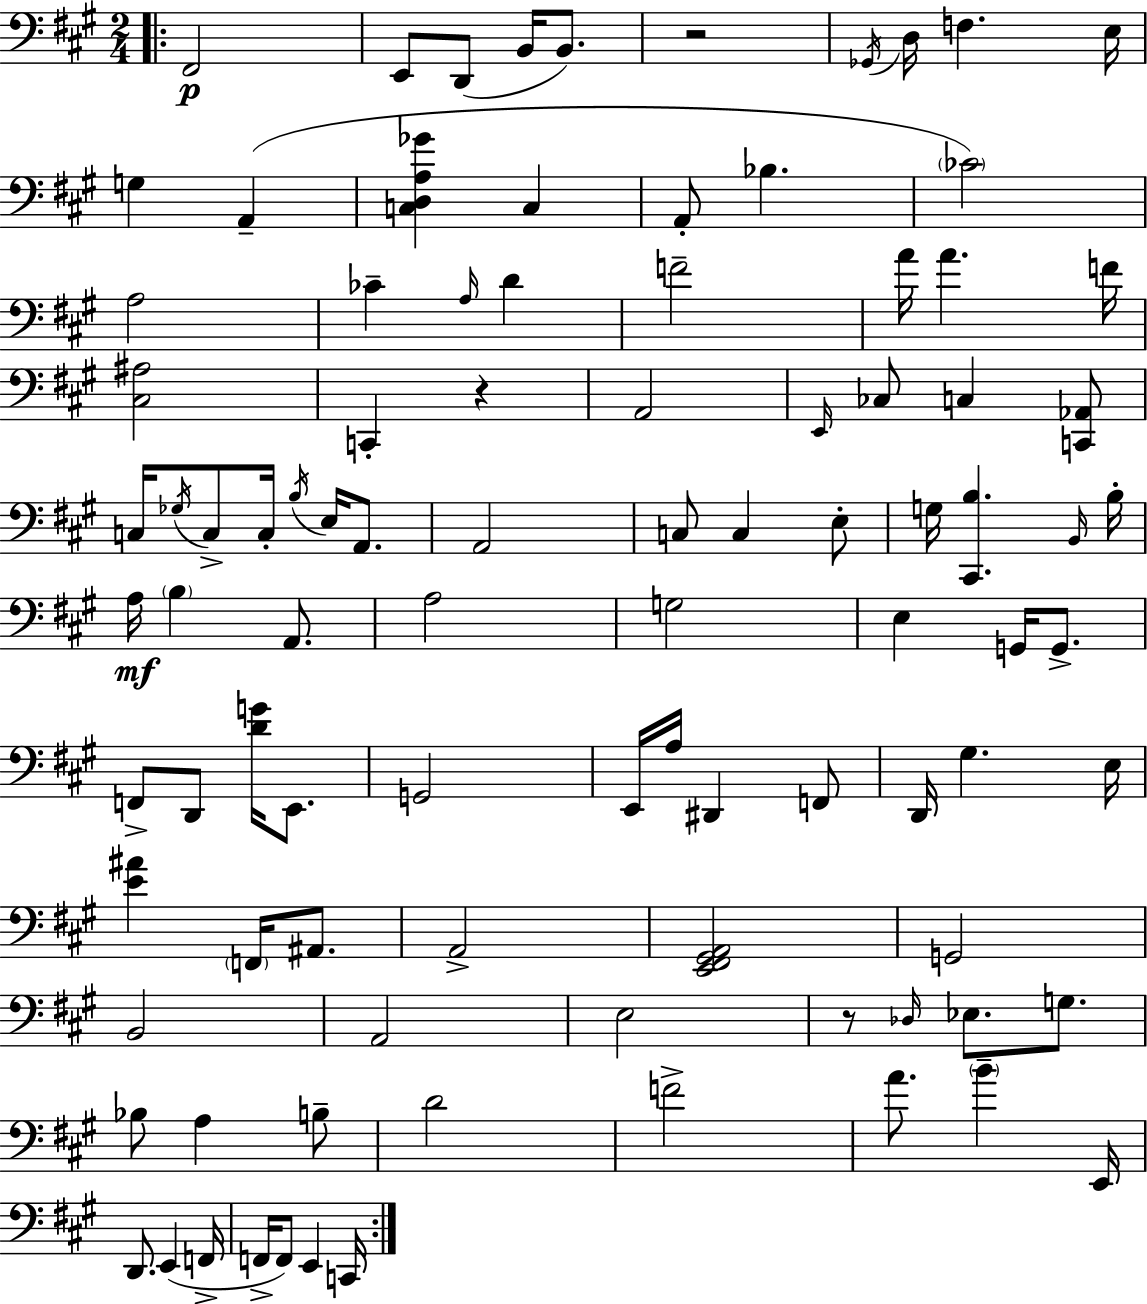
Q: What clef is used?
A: bass